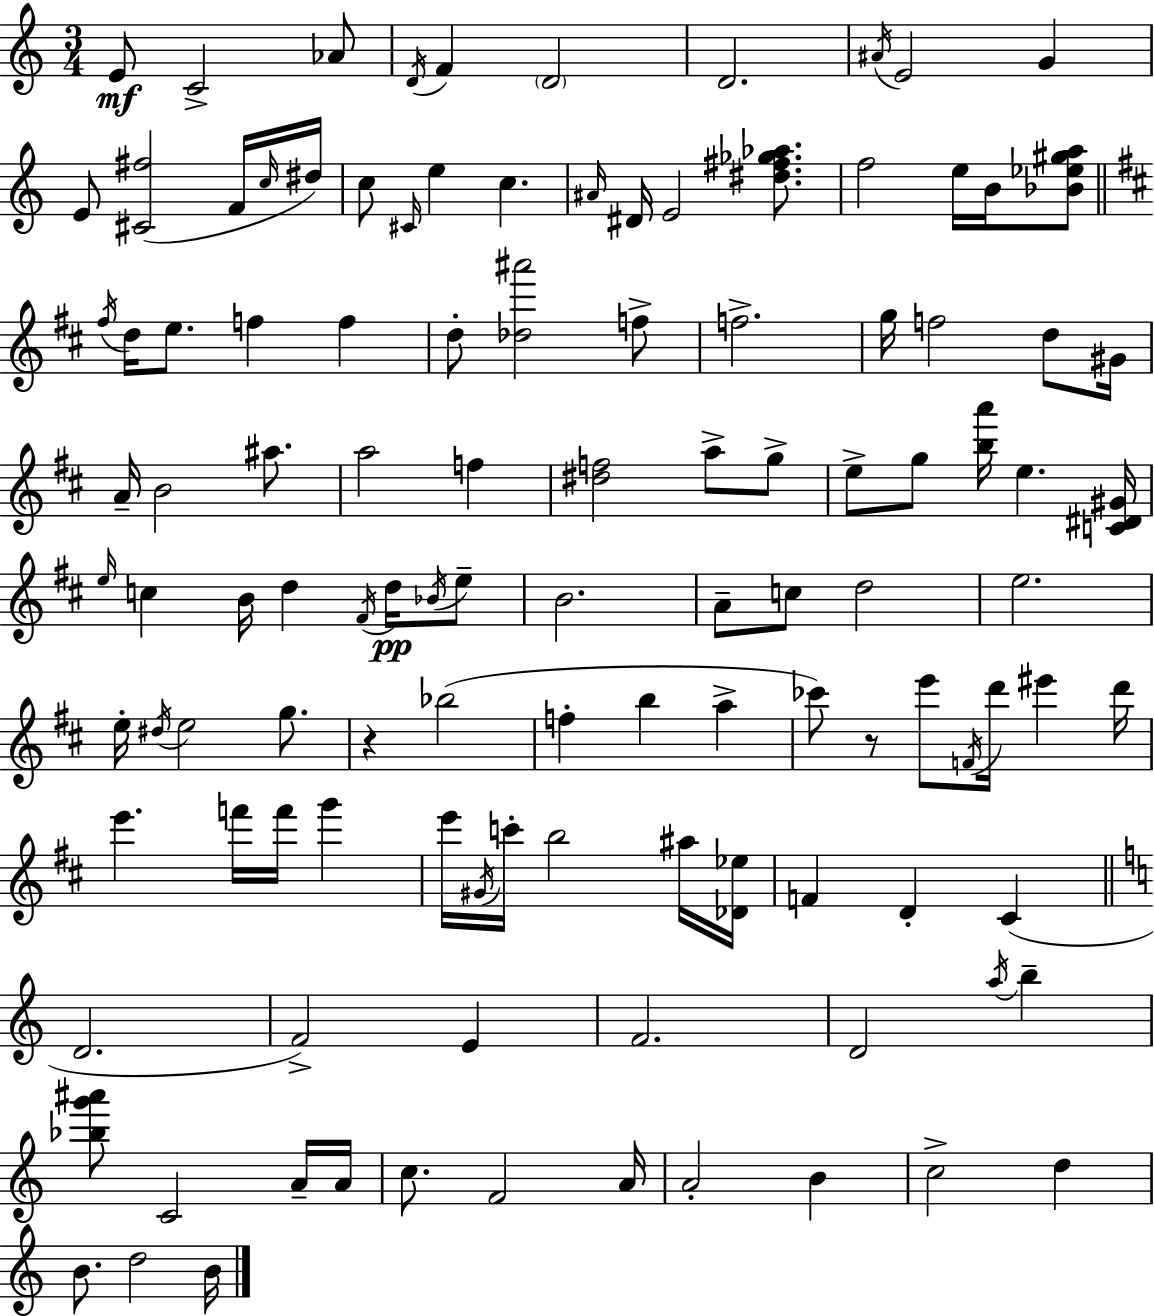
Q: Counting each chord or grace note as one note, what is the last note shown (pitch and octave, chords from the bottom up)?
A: B4